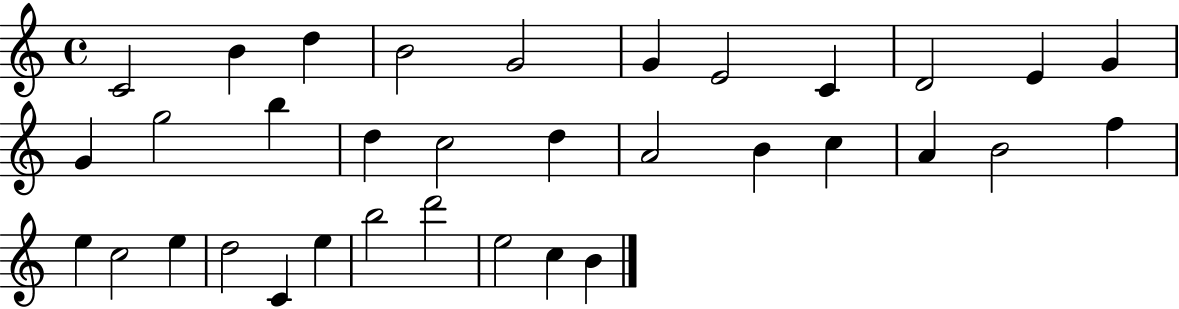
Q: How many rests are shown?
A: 0